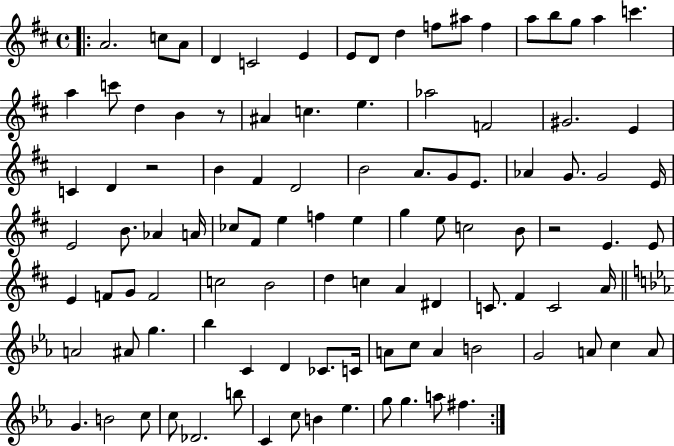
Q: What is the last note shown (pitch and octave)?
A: F#5